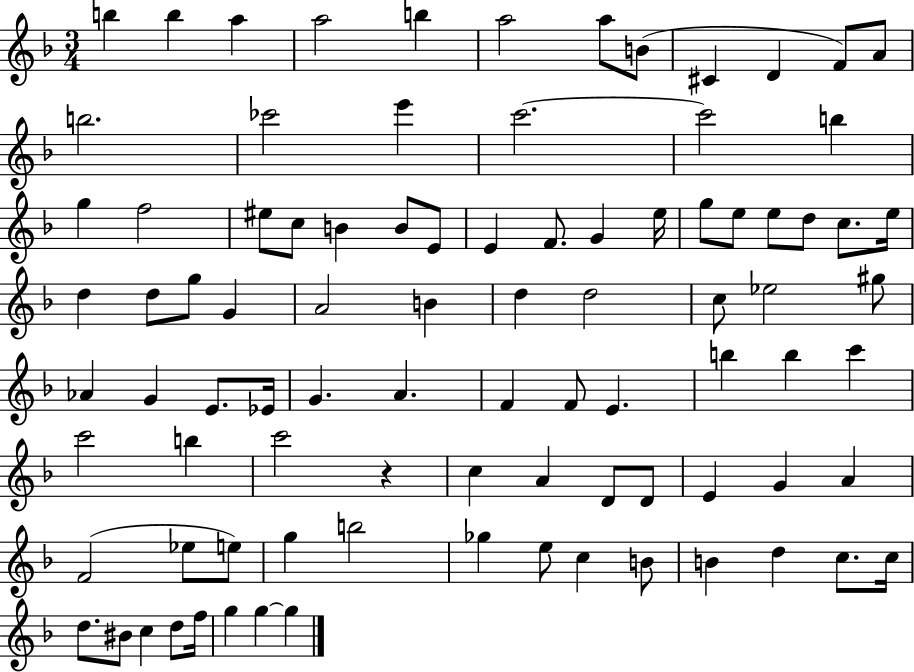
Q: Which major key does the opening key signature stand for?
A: F major